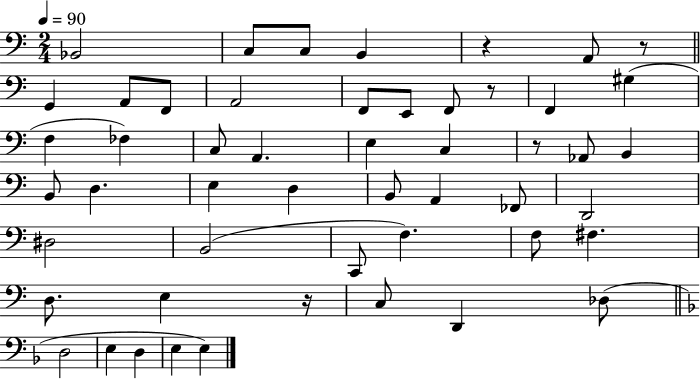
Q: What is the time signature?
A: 2/4